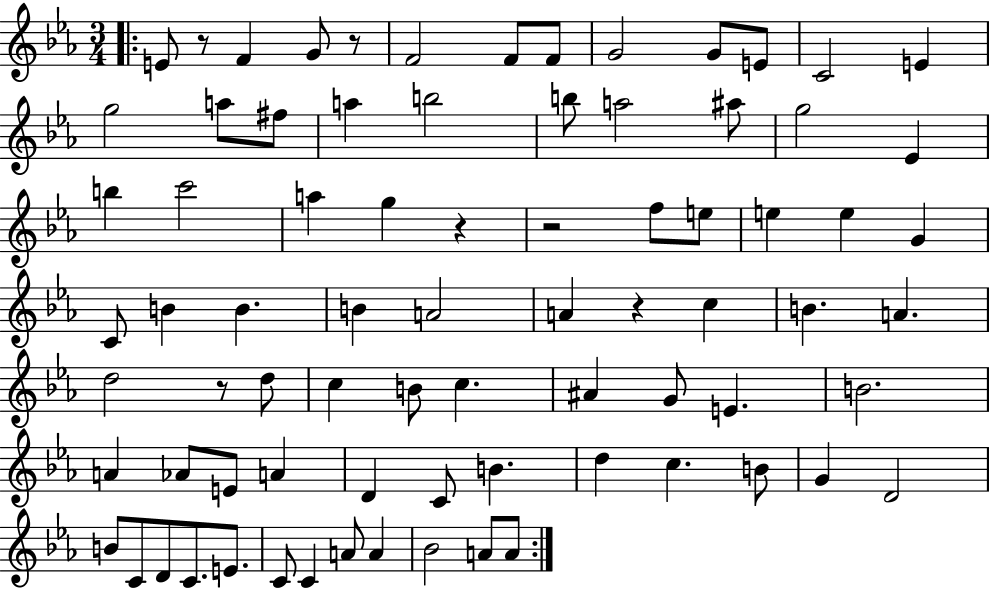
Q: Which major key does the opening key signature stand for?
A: Eb major